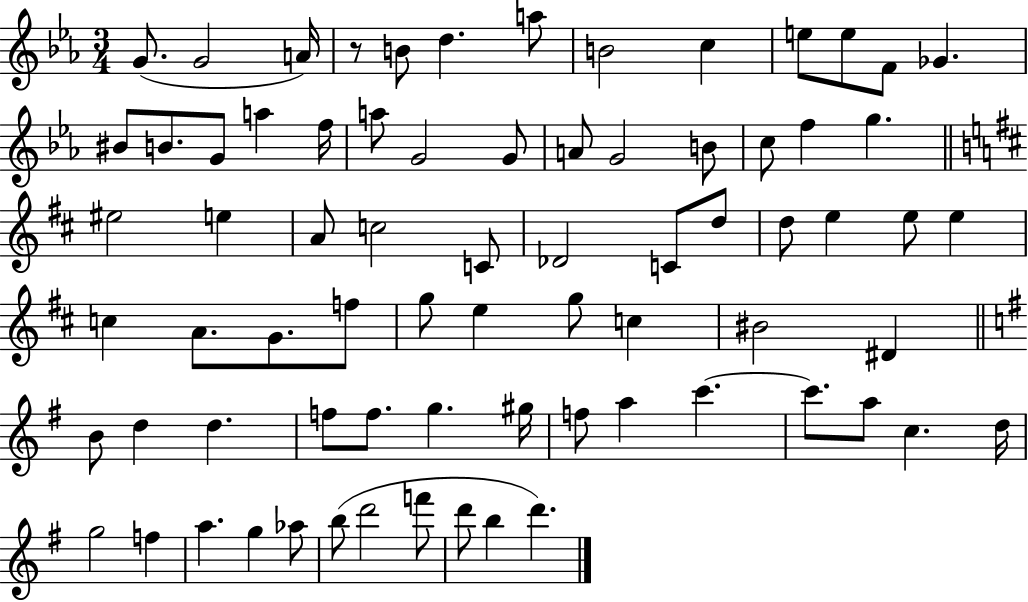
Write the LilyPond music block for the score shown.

{
  \clef treble
  \numericTimeSignature
  \time 3/4
  \key ees \major
  g'8.( g'2 a'16) | r8 b'8 d''4. a''8 | b'2 c''4 | e''8 e''8 f'8 ges'4. | \break bis'8 b'8. g'8 a''4 f''16 | a''8 g'2 g'8 | a'8 g'2 b'8 | c''8 f''4 g''4. | \break \bar "||" \break \key d \major eis''2 e''4 | a'8 c''2 c'8 | des'2 c'8 d''8 | d''8 e''4 e''8 e''4 | \break c''4 a'8. g'8. f''8 | g''8 e''4 g''8 c''4 | bis'2 dis'4 | \bar "||" \break \key g \major b'8 d''4 d''4. | f''8 f''8. g''4. gis''16 | f''8 a''4 c'''4.~ | c'''8. a''8 c''4. d''16 | \break g''2 f''4 | a''4. g''4 aes''8 | b''8( d'''2 f'''8 | d'''8 b''4 d'''4.) | \break \bar "|."
}